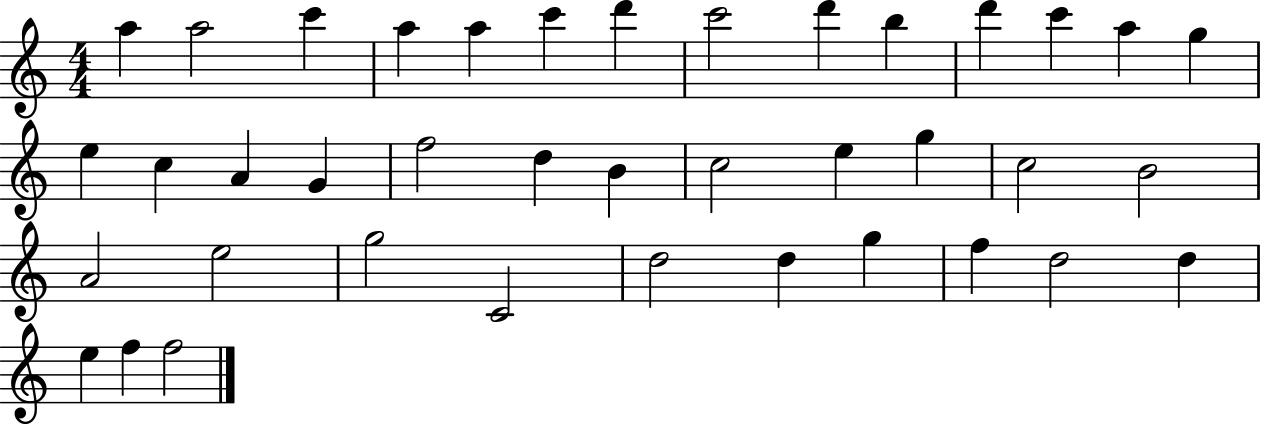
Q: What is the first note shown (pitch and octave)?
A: A5